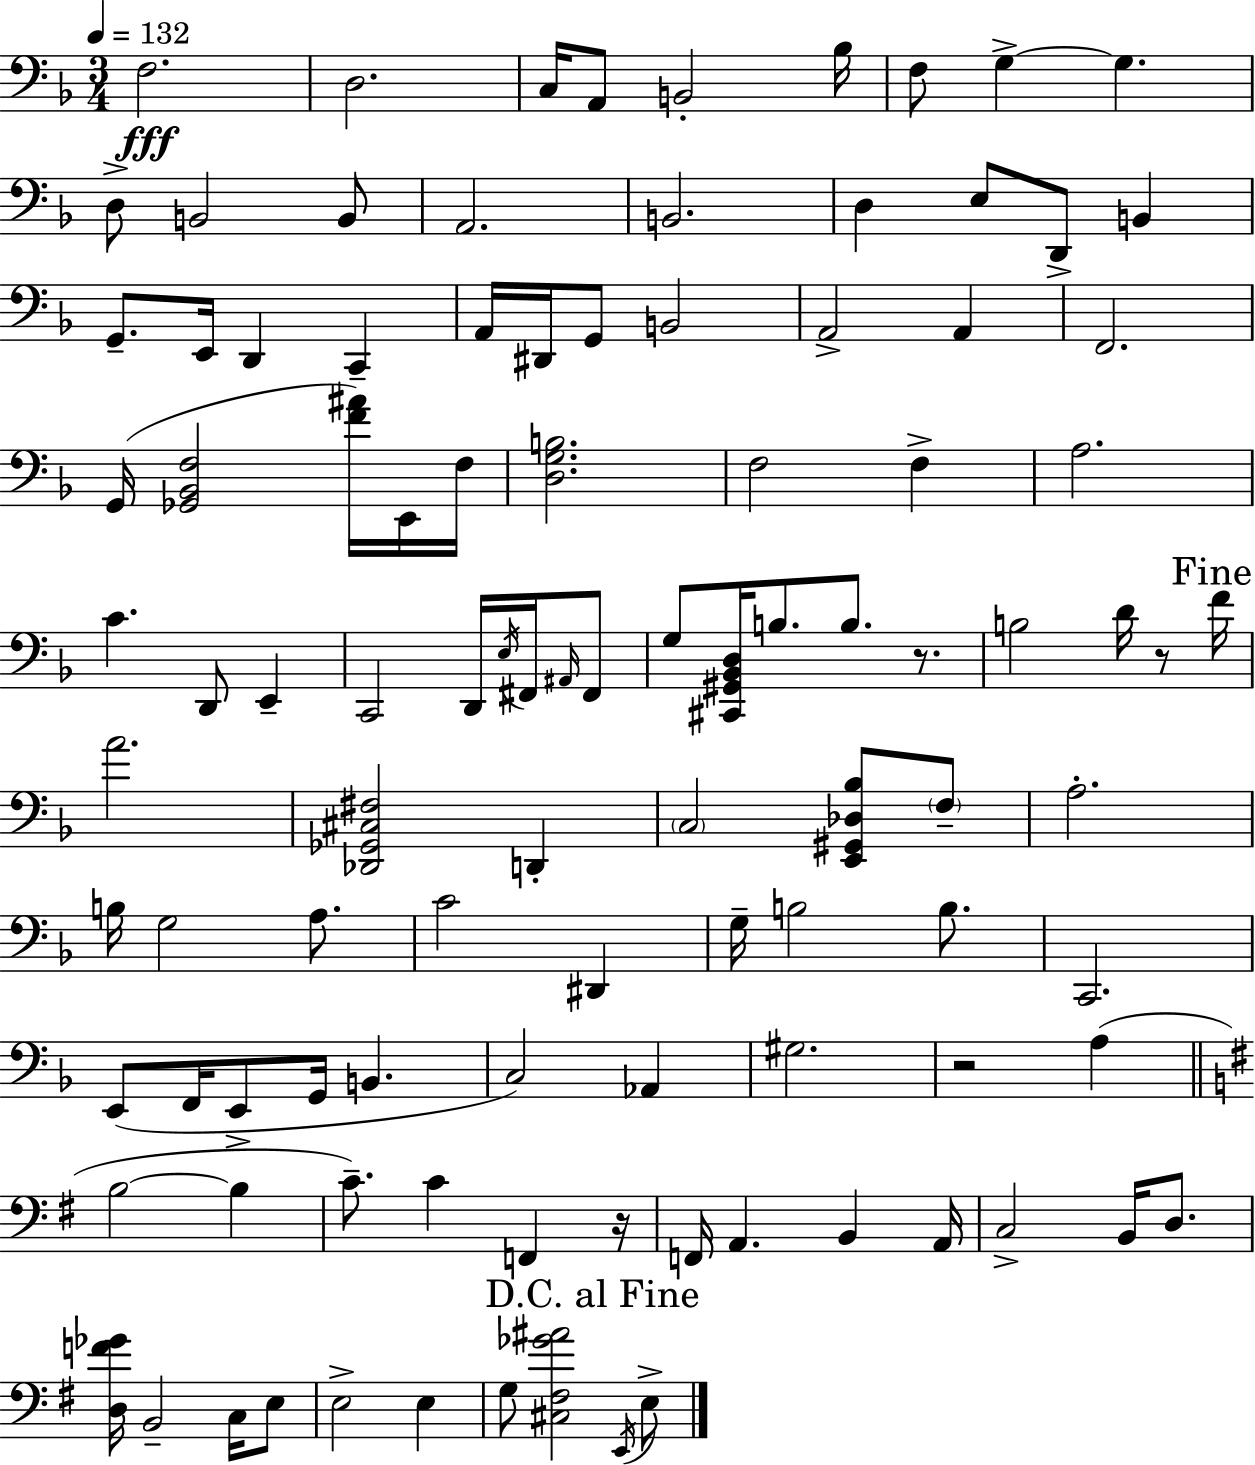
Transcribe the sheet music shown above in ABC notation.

X:1
T:
M:3/4
L:1/8
Q:1/4=132
K:F clef=bass
!fff!F,6 | D,6 | C,/2 A,, .=B,,4 _B,/2 | F, !accent!G,2- G,3 |
!accent!D, =B,,4 =B,, | A,,6 | =B,,6 | D,2 E, !accent!D,, =B,,2 |
!tenuto!G,,3/2 E,,/2 D,,2 !tenuto!C,,2 | A,,/2 ^D,,/2 G,, =B,,4 | !accent!A,,4 A,,2 | F,,6 |
(G,,/2 [_G,,B,,F,]4 [F^A]/2) E,,/2 F,/2 | [D,G,=B,]6 | F,4 !accent!F,2 | A,6 |
C3 D,, !tenuto!E,,2 | C,,4 D,,/2 {/E,/2} ^F,,/2 {^A,,/2} ^F,, | G, [^C,,^G,,B,,D,]/2 =B,3/2 =B,3/2 z3/2 | =B,4 D/2 z F/2 "^Fine"|
A6 | [_D,,_G,,^C,^F,]4 .=D,,2 | C,4 [E,,^G,,_D,B,] !tenuto!F, | .A,6 |
=B,/2 G,4 A,3/2 | C4 ^D,,2 | !tenuto!G,/2 =B,4 =B,3/2 | C,,6 |
(E,, F,,/2 !accent!E,, G,,/2 =B,,3 | C,4) _A,,2 | ^G,6 | z4 (A,2 ||
K:G clef=bass
B,4- B,2 | !tenuto!C3/2) C2 =F,,2 z/2 | =F,,/2 A,,3 B,,2 A,,/2 | !accent!C,4 B,,/2 D,3/2 |
[D,=F_G]/2 !tenuto!B,,4 C,/2 E, | !accent!E,4 E,2 | G, [^C,F,_G^A]4 {/E,,/2} !accent!E, "^D.C. al Fine"|]